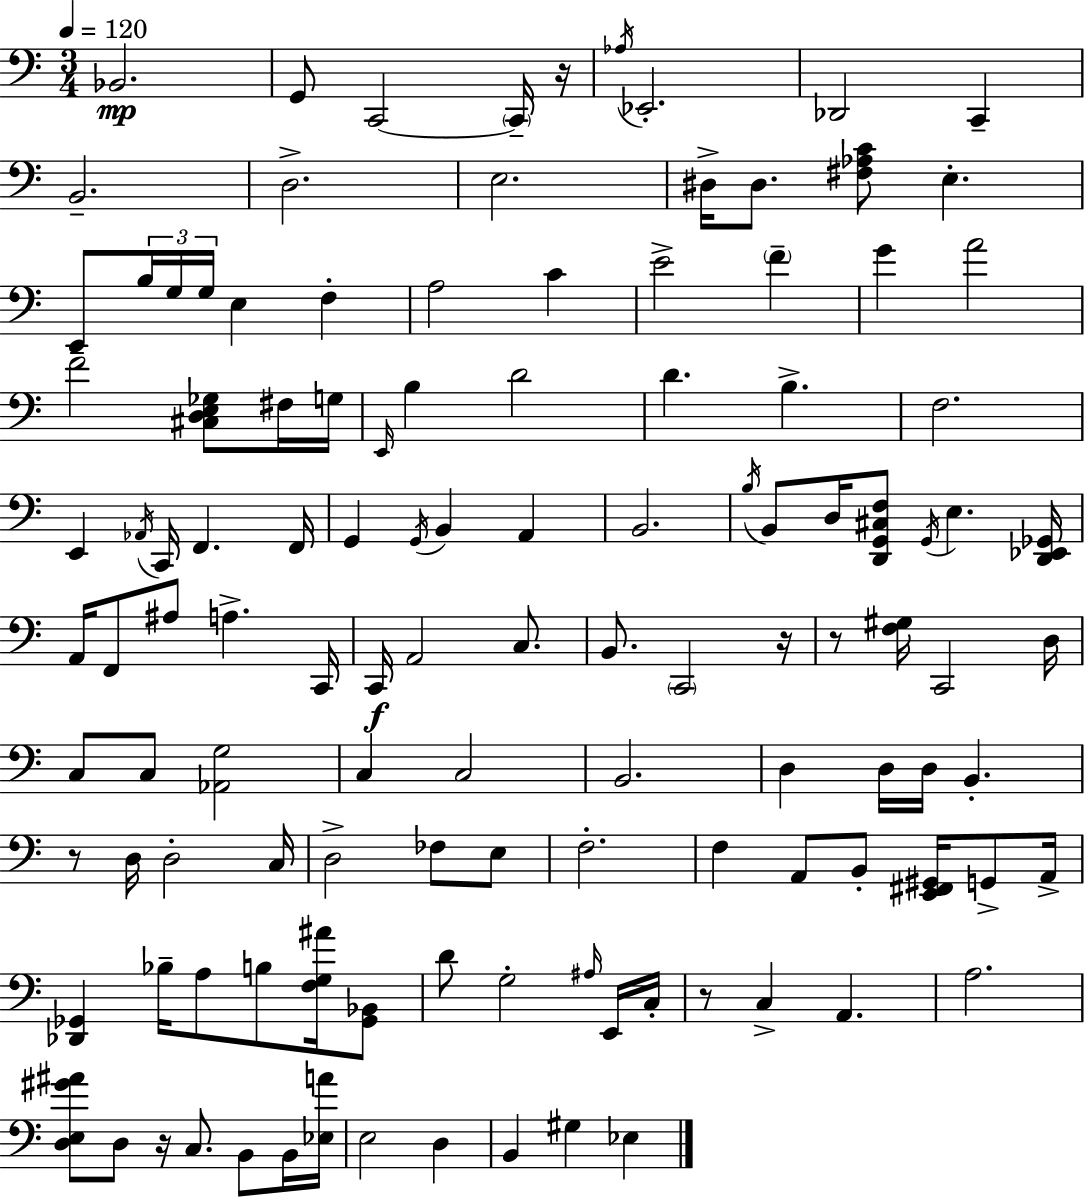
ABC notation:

X:1
T:
M:3/4
L:1/8
Q:1/4=120
K:C clef=bass
!mp!_B,,6 | G,, C,,4- !tenuto!C,,/2 z/2 | {/_A,/2} ._E,,6 | _D,,4 !tenuto!C,,2 |
!tenuto!B,,6 | !accent!D,6 | E,6 | !accent!^D,/2 ^D,3/2 [^F,_A,C] .E,3 |
E,, (3B,/2 G,/2 G,/2 E,2 .F,2 | A,4 C2 | !accent!E4 !tenuto!F2 | G2 A4 |
!tenuto!F4 [^C,D,E,_G,] ^F,/2 =G,/2 | {E,,/2} B,2 D4 | D3 !accent!B,3 | F,6 |
E,,2 {/_A,,/2} C,,/2 F,,3 F,,/2 | G,,2 {/G,,/2} B,,2 A,,2 | B,,6 | {/B,/2} B,, D,/2 [D,,G,,^C,F,] {/G,,/2} E,3 [D,,_E,,_G,,]/2 |
A,,/2 F,, ^A, !accent!=A,3 C,,/2 | !f!C,,/2 A,,4 C,3/2 | B,,3/2 C,,4 z/2 | z [F,^G,]/2 C,,4 D,/2 |
C, C, [_A,,G,]4 | C,2 C,4 | B,,6 | D,2 D,/2 D,/2 .B,,3 |
z D,/2 .D,4 C,/2 | !accent!D,4 _F, E, | .F,6 | F,2 A,, .B,, [E,,^F,,^G,,]/2 !accent!=G,, !accent!A,,/2 |
[_D,,_G,,]2 !tenuto!_B,/2 A, =B, [F,=G,^A]/2 [_G,,_B,,] | D .G,4 {^A,/2} E,,/2 .C,/2 | z !accent!C,2 A,,3 | A,6 |
[D,E,^G^A] D, z/2 C,3/2 B,, B,,/2 [_E,=A]/2 | E,4 D,2 | B,,2 ^G,2 _E,2 |]